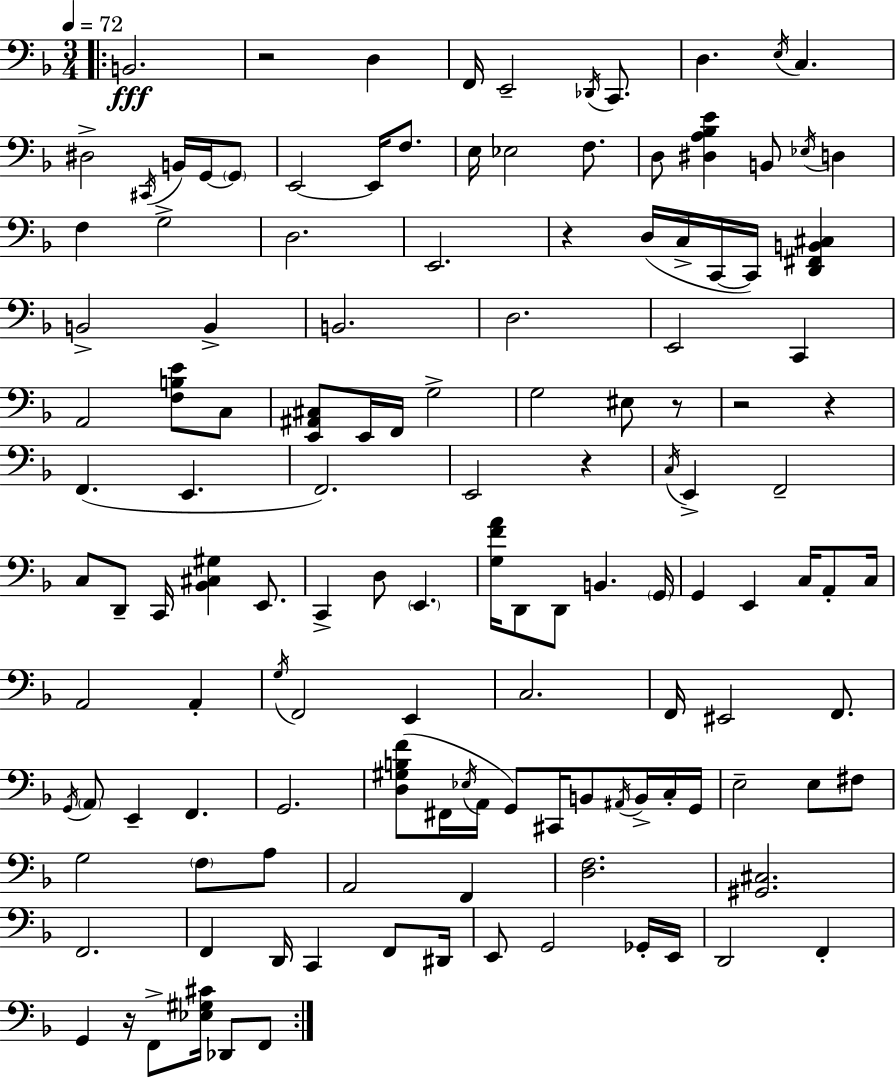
{
  \clef bass
  \numericTimeSignature
  \time 3/4
  \key f \major
  \tempo 4 = 72
  \repeat volta 2 { \bar ".|:" b,2.\fff | r2 d4 | f,16 e,2-- \acciaccatura { des,16 } c,8. | d4. \acciaccatura { e16 } c4. | \break dis2-> \acciaccatura { cis,16 } b,16 g,16~ \parenthesize g,8 | e,2~ e,16 f8. | e16 ees2 f8. | d8 <dis a bes e'>4 b,8 \acciaccatura { ees16 } d4 | \break f4 g2-> | d2. | e,2. | r4 d16( c16-> c,16~ c,16) <d, fis, b, cis>4 | \break b,2-> b,4-> | b,2. | d2. | e,2 c,4 | \break a,2 <f b e'>8 c8 | <e, ais, cis>8 e,16 f,16 g2-> | g2 eis8 r8 | r2 r4 | \break f,4.( e,4. | f,2.) | e,2 r4 | \acciaccatura { c16 } e,4-> f,2-- | \break c8 d,8-- c,16 <bes, cis gis>4 e,8. | c,4-> d8 \parenthesize e,4. | <g f' a'>16 d,8 d,8 b,4. \parenthesize g,16 | g,4 e,4 c16 a,8-. c16 | \break a,2 a,4-. | \acciaccatura { g16 } f,2 e,4 | c2. | f,16 eis,2 f,8. | \break \acciaccatura { g,16 } \parenthesize a,8 e,4-- f,4. | g,2. | <d gis b f'>8( fis,16 \acciaccatura { ees16 } a,16 g,8) cis,16 b,8 \acciaccatura { ais,16 } b,16-> c16-. g,16 | e2-- e8 fis8 | \break g2 \parenthesize f8 a8 | a,2 f,4 | <d f>2. | <gis, cis>2. | \break f,2. | f,4 d,16 c,4 f,8 dis,16 | e,8 g,2 ges,16-. e,16 | d,2 f,4-. | \break g,4 r16 f,8-> <ees gis cis'>16 des,8 f,8 | }
}